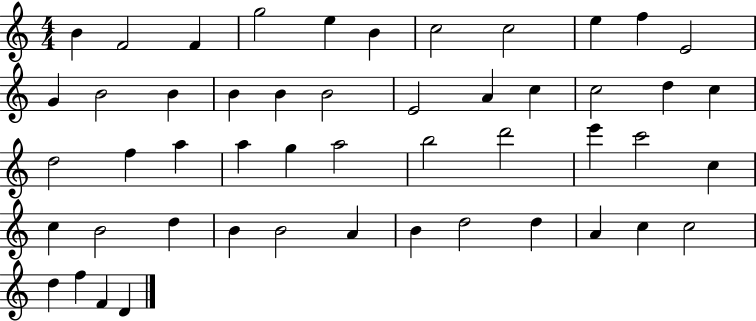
{
  \clef treble
  \numericTimeSignature
  \time 4/4
  \key c \major
  b'4 f'2 f'4 | g''2 e''4 b'4 | c''2 c''2 | e''4 f''4 e'2 | \break g'4 b'2 b'4 | b'4 b'4 b'2 | e'2 a'4 c''4 | c''2 d''4 c''4 | \break d''2 f''4 a''4 | a''4 g''4 a''2 | b''2 d'''2 | e'''4 c'''2 c''4 | \break c''4 b'2 d''4 | b'4 b'2 a'4 | b'4 d''2 d''4 | a'4 c''4 c''2 | \break d''4 f''4 f'4 d'4 | \bar "|."
}